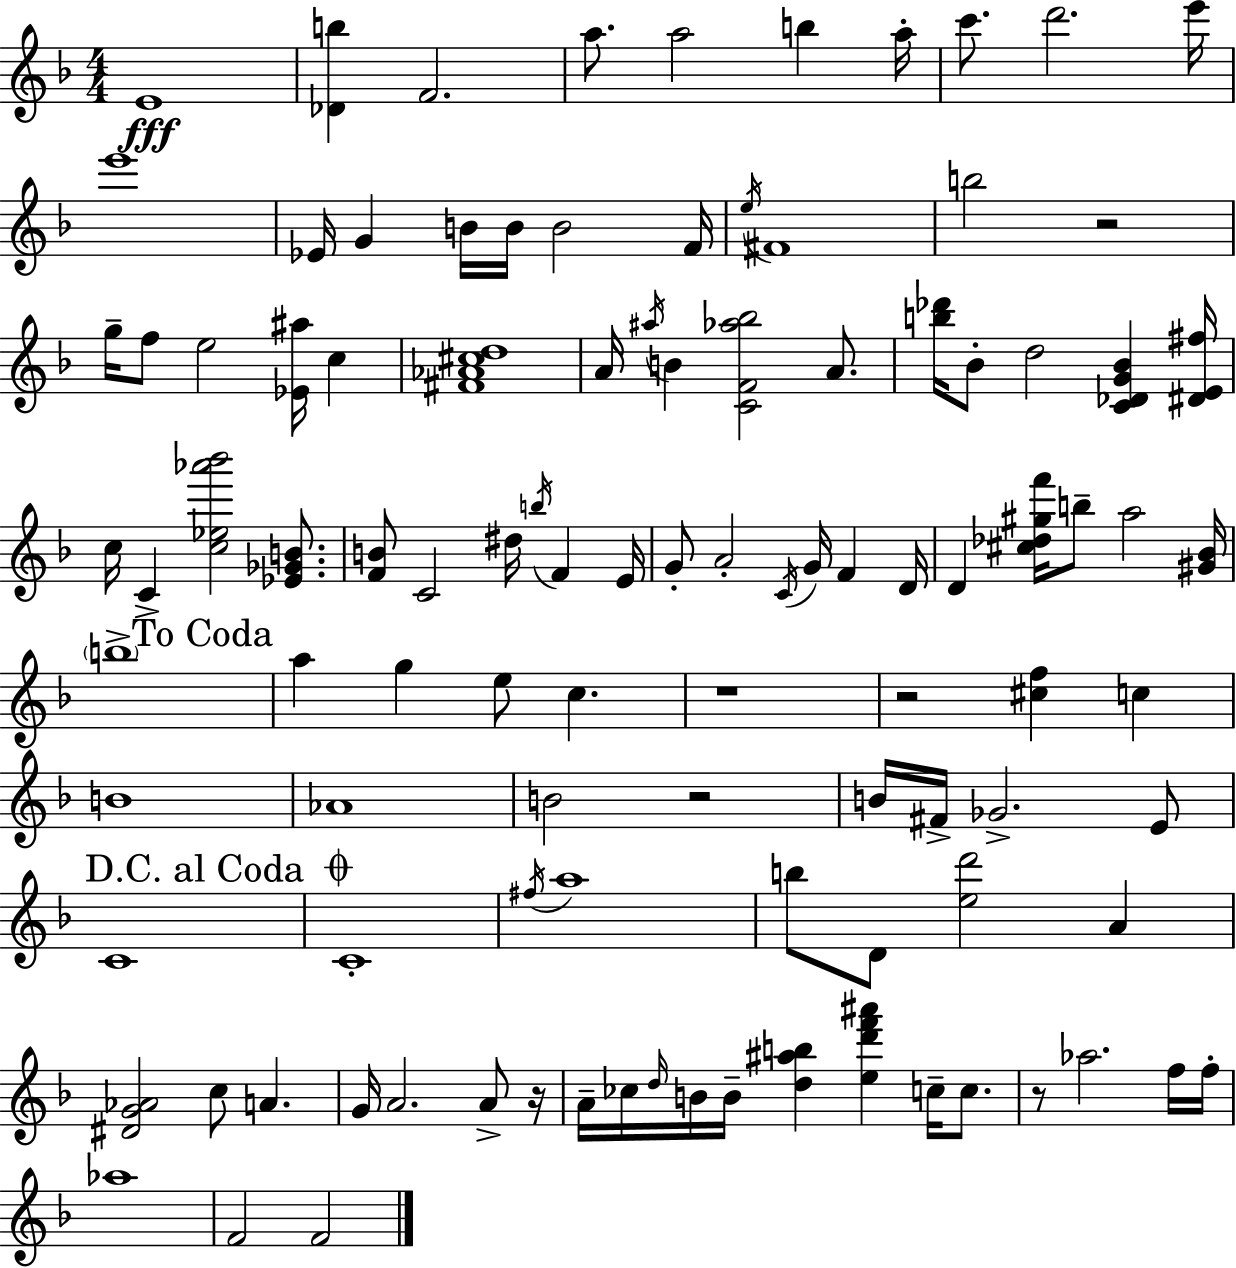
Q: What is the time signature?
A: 4/4